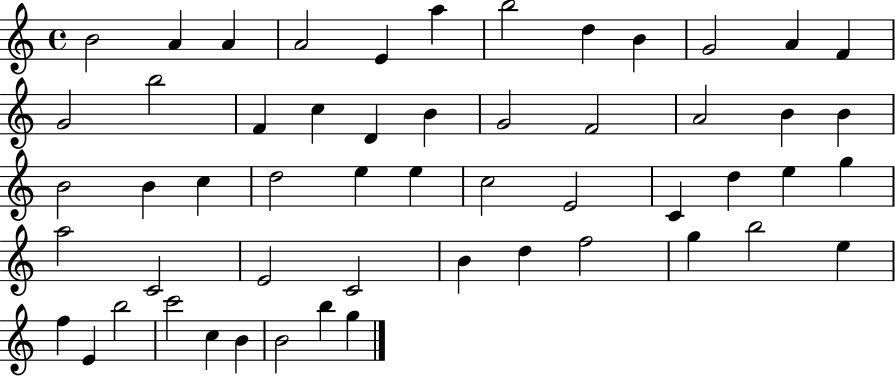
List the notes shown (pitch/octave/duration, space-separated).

B4/h A4/q A4/q A4/h E4/q A5/q B5/h D5/q B4/q G4/h A4/q F4/q G4/h B5/h F4/q C5/q D4/q B4/q G4/h F4/h A4/h B4/q B4/q B4/h B4/q C5/q D5/h E5/q E5/q C5/h E4/h C4/q D5/q E5/q G5/q A5/h C4/h E4/h C4/h B4/q D5/q F5/h G5/q B5/h E5/q F5/q E4/q B5/h C6/h C5/q B4/q B4/h B5/q G5/q